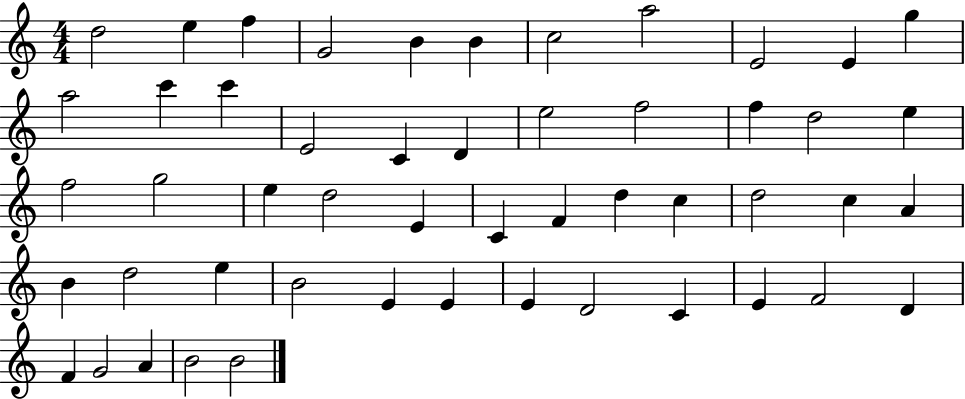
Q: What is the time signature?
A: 4/4